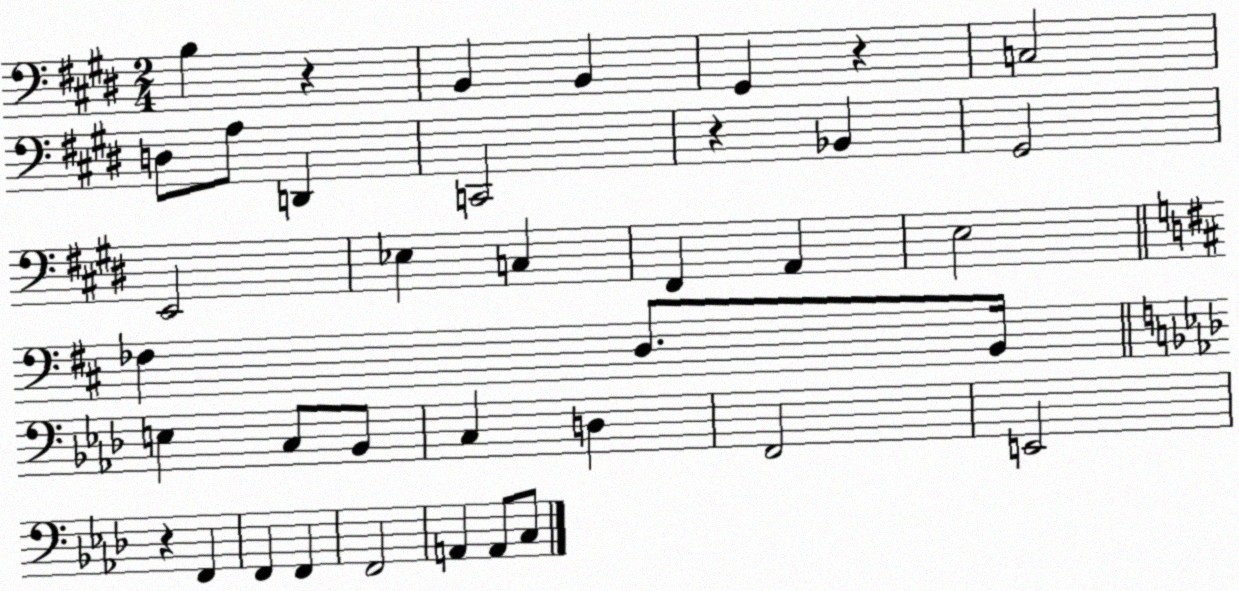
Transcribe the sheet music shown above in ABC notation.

X:1
T:
M:2/4
L:1/8
K:E clef=bass
B,2 z2 | B,,2 B,,2 | G,,2 z2 | =C,4 |
=D, A, =D,,2 | =C,,4 | z2 _B,,2 | G,,4 |
E,,4 | _E,2 =C,2 | F,,2 A,,2 | E,4 ||
K:Bm clef=bass
_F,2 D,3/2 B,,/2 ||
K:Ab clef=bass
=E,2 C, B,, | C,2 =D,2 | F,,4 | =E,,4 |
z2 F,,2 | F,,2 F,,2 | F,,4 | =A,,2 =A,, C, |]